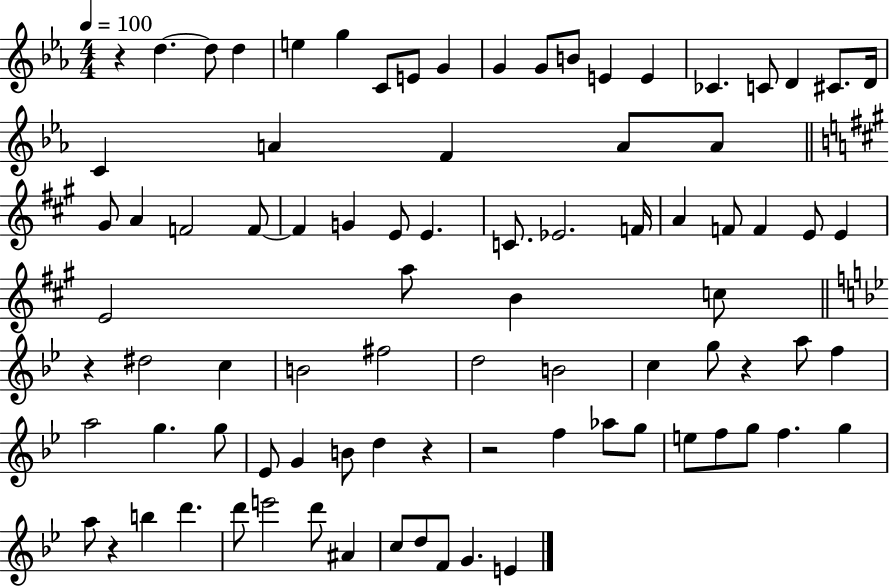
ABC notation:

X:1
T:
M:4/4
L:1/8
Q:1/4=100
K:Eb
z2 d3- d d2 | =e2 g2 C =E G2 | G2 G =B =E2 =E2 | _C3 =C D2 ^C3/2 D/2 |
C2 =A2 F2 =A =A ||
K:A
G A2 =F4 =F- | =F2 =G2 E E3 | =C3/2 _E6 =F/2 | A2 =F =F2 E E2 |
E4 a B2 =c ||
K:Gm
z2 ^d4 c2 | =B4 ^f4 | d4 =B4 | c2 g z2 a f2 |
a4 g3 g | E G2 =B d2 z2 | z4 f2 _a g | =e f g f3 g2 |
a z2 =b2 d'3 | d' =e'4 d' ^A2 | c d F G3 =E2 |]